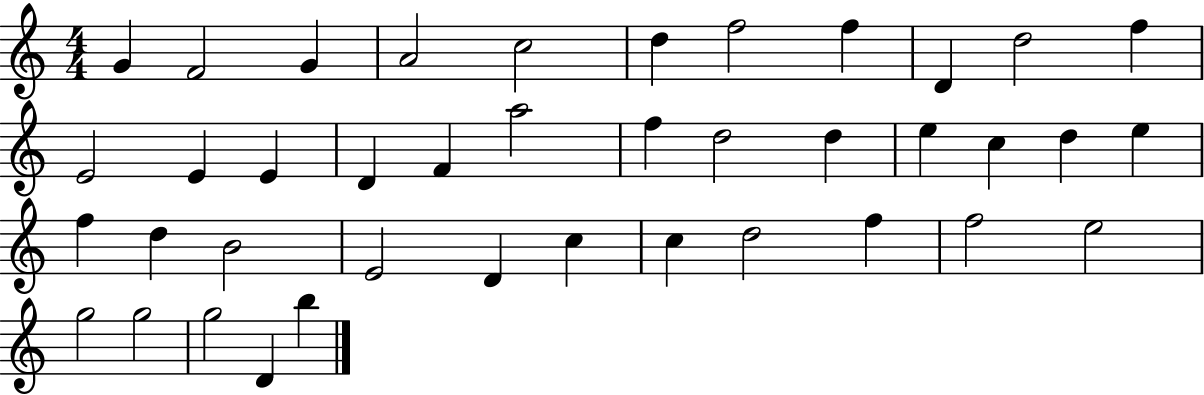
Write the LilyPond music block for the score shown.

{
  \clef treble
  \numericTimeSignature
  \time 4/4
  \key c \major
  g'4 f'2 g'4 | a'2 c''2 | d''4 f''2 f''4 | d'4 d''2 f''4 | \break e'2 e'4 e'4 | d'4 f'4 a''2 | f''4 d''2 d''4 | e''4 c''4 d''4 e''4 | \break f''4 d''4 b'2 | e'2 d'4 c''4 | c''4 d''2 f''4 | f''2 e''2 | \break g''2 g''2 | g''2 d'4 b''4 | \bar "|."
}